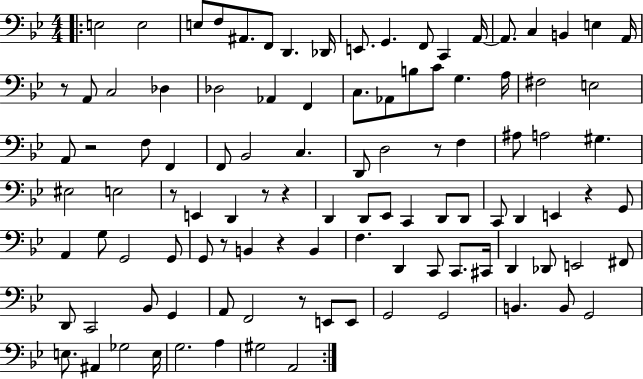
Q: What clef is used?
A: bass